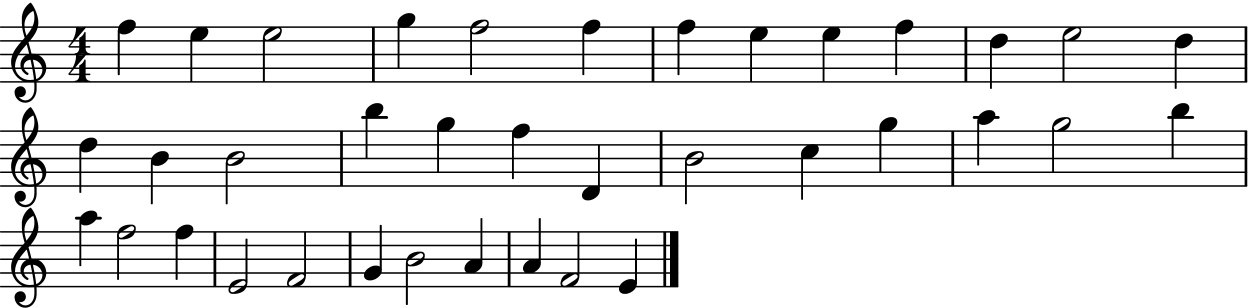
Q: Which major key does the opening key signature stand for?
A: C major